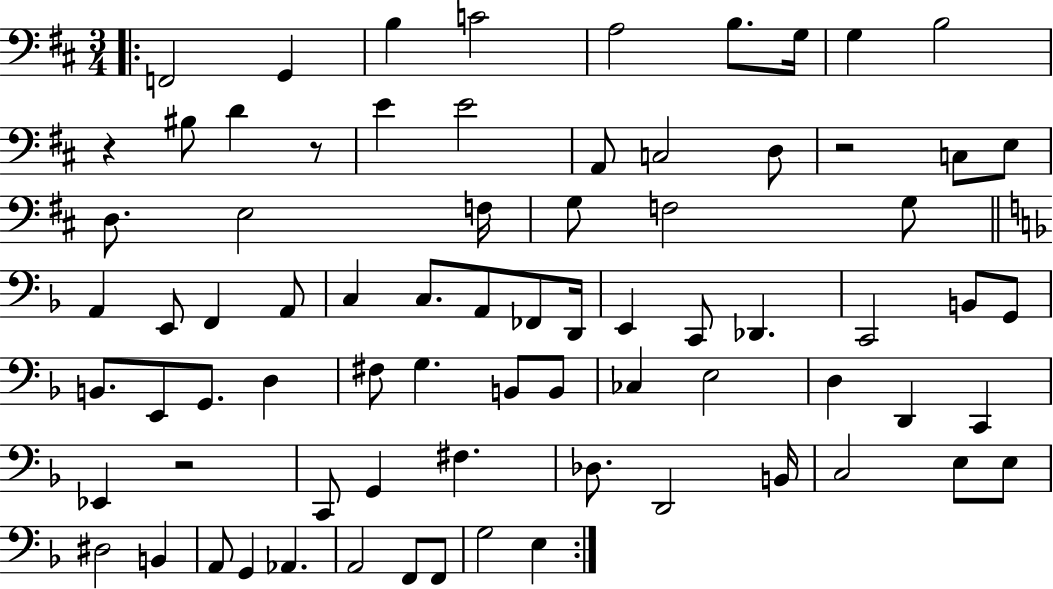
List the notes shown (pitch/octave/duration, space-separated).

F2/h G2/q B3/q C4/h A3/h B3/e. G3/s G3/q B3/h R/q B#3/e D4/q R/e E4/q E4/h A2/e C3/h D3/e R/h C3/e E3/e D3/e. E3/h F3/s G3/e F3/h G3/e A2/q E2/e F2/q A2/e C3/q C3/e. A2/e Fb2/e D2/s E2/q C2/e Db2/q. C2/h B2/e G2/e B2/e. E2/e G2/e. D3/q F#3/e G3/q. B2/e B2/e Cb3/q E3/h D3/q D2/q C2/q Eb2/q R/h C2/e G2/q F#3/q. Db3/e. D2/h B2/s C3/h E3/e E3/e D#3/h B2/q A2/e G2/q Ab2/q. A2/h F2/e F2/e G3/h E3/q